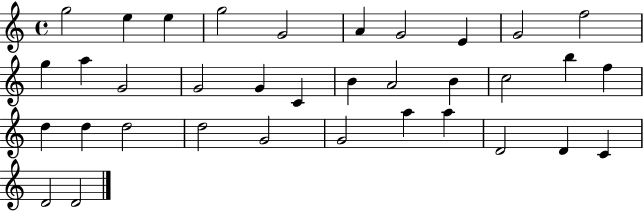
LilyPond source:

{
  \clef treble
  \time 4/4
  \defaultTimeSignature
  \key c \major
  g''2 e''4 e''4 | g''2 g'2 | a'4 g'2 e'4 | g'2 f''2 | \break g''4 a''4 g'2 | g'2 g'4 c'4 | b'4 a'2 b'4 | c''2 b''4 f''4 | \break d''4 d''4 d''2 | d''2 g'2 | g'2 a''4 a''4 | d'2 d'4 c'4 | \break d'2 d'2 | \bar "|."
}